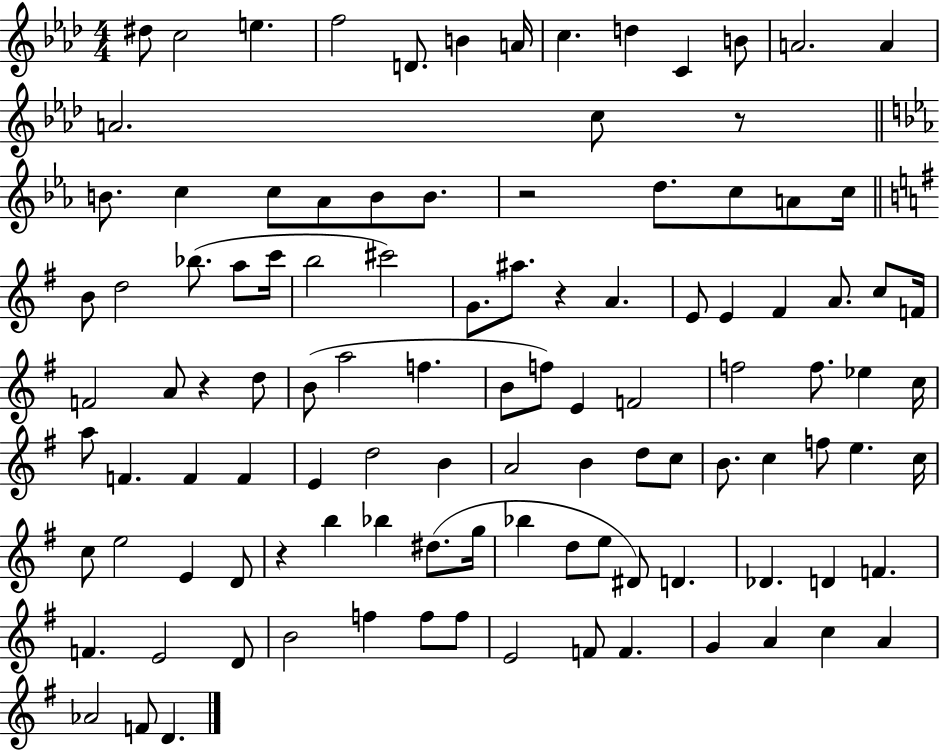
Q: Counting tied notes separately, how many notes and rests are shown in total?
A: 109